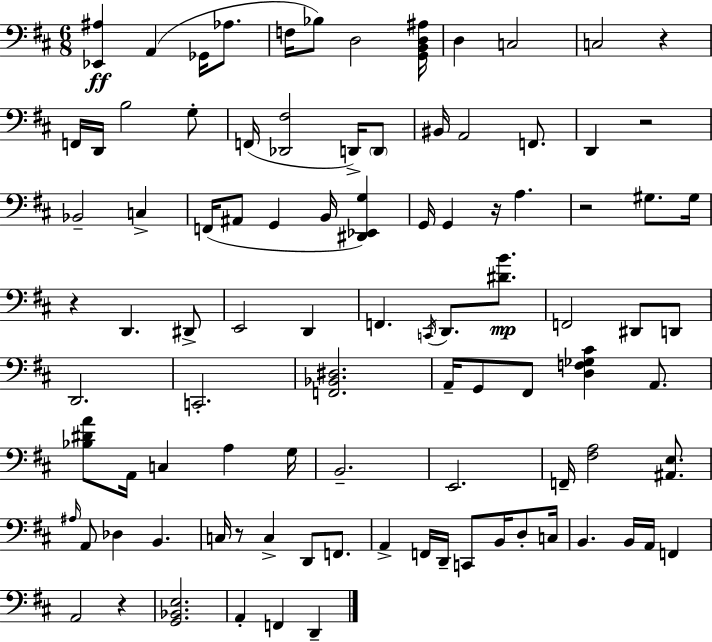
[Eb2,A#3]/q A2/q Gb2/s Ab3/e. F3/s Bb3/e D3/h [G2,B2,D3,A#3]/s D3/q C3/h C3/h R/q F2/s D2/s B3/h G3/e F2/s [Db2,F#3]/h D2/s D2/e B#2/s A2/h F2/e. D2/q R/h Bb2/h C3/q F2/s A#2/e G2/q B2/s [D#2,Eb2,G3]/q G2/s G2/q R/s A3/q. R/h G#3/e. G#3/s R/q D2/q. D#2/e E2/h D2/q F2/q. {C2/s} D2/e. [D#4,B4]/e. F2/h D#2/e D2/e D2/h. C2/h. [F2,Bb2,D#3]/h. A2/s G2/e F#2/e [D3,F3,Gb3,C#4]/q A2/e. [Bb3,D#4,A4]/e A2/s C3/q A3/q G3/s B2/h. E2/h. F2/s [F#3,A3]/h [A#2,E3]/e. {A#3/s} A2/e Db3/q B2/q. C3/s R/e C3/q D2/e F2/e. A2/q F2/s D2/s C2/e B2/s D3/e C3/s B2/q. B2/s A2/s F2/q A2/h R/q [G2,Bb2,E3]/h. A2/q F2/q D2/q